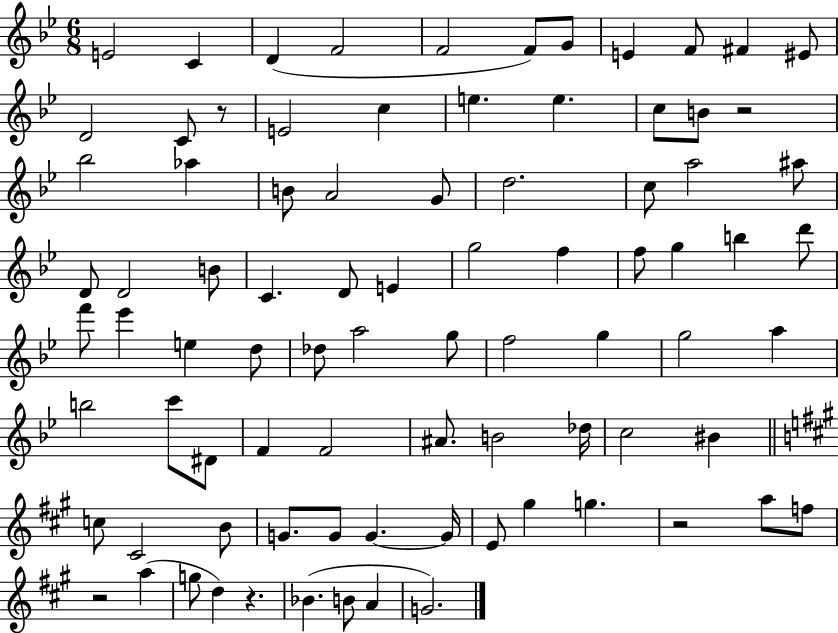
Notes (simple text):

E4/h C4/q D4/q F4/h F4/h F4/e G4/e E4/q F4/e F#4/q E#4/e D4/h C4/e R/e E4/h C5/q E5/q. E5/q. C5/e B4/e R/h Bb5/h Ab5/q B4/e A4/h G4/e D5/h. C5/e A5/h A#5/e D4/e D4/h B4/e C4/q. D4/e E4/q G5/h F5/q F5/e G5/q B5/q D6/e F6/e Eb6/q E5/q D5/e Db5/e A5/h G5/e F5/h G5/q G5/h A5/q B5/h C6/e D#4/e F4/q F4/h A#4/e. B4/h Db5/s C5/h B#4/q C5/e C#4/h B4/e G4/e. G4/e G4/q. G4/s E4/e G#5/q G5/q. R/h A5/e F5/e R/h A5/q G5/e D5/q R/q. Bb4/q. B4/e A4/q G4/h.